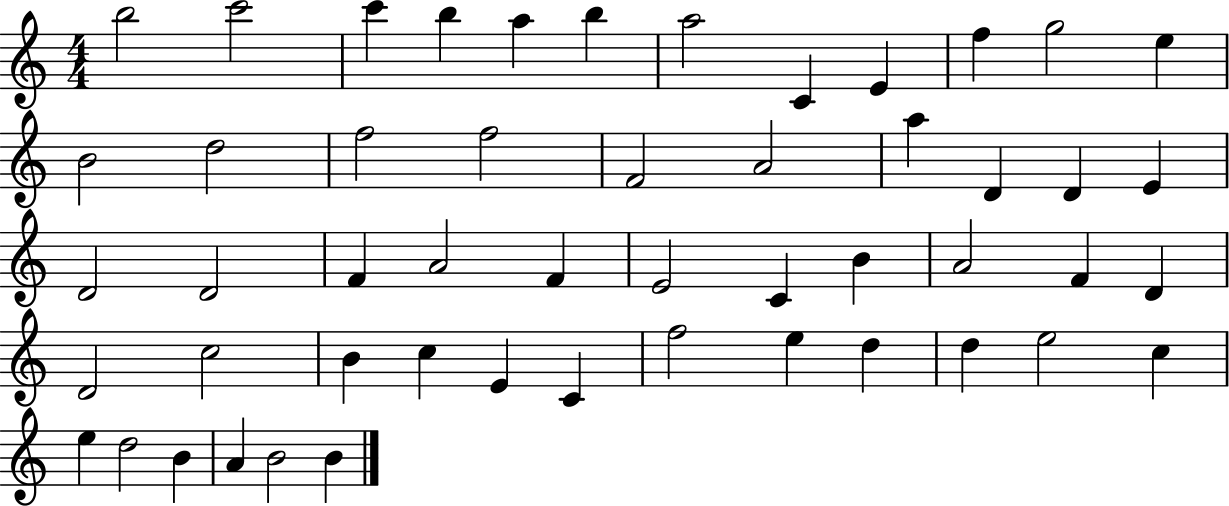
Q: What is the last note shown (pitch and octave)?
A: B4